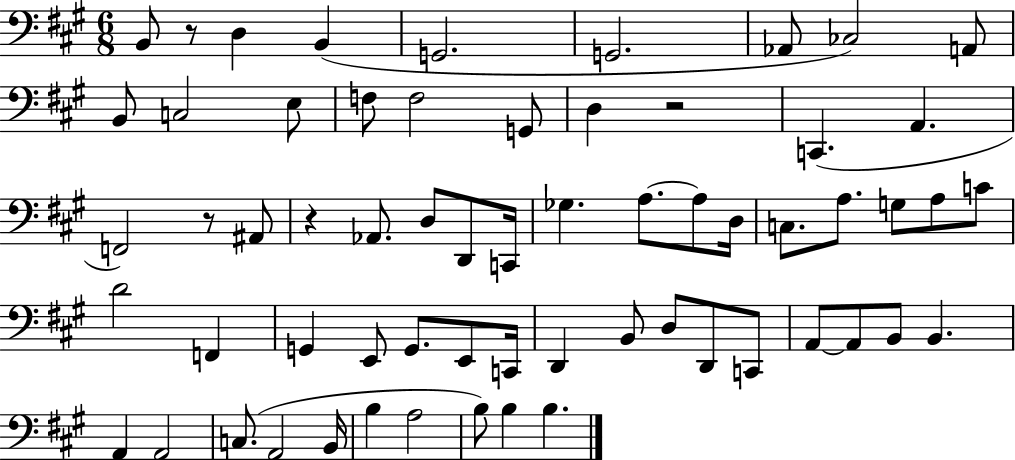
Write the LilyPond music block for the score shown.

{
  \clef bass
  \numericTimeSignature
  \time 6/8
  \key a \major
  b,8 r8 d4 b,4( | g,2. | g,2. | aes,8 ces2) a,8 | \break b,8 c2 e8 | f8 f2 g,8 | d4 r2 | c,4.( a,4. | \break f,2) r8 ais,8 | r4 aes,8. d8 d,8 c,16 | ges4. a8.~ a8 d16 | c8. a8. g8 a8 c'8 | \break d'2 f,4 | g,4 e,8 g,8. e,8 c,16 | d,4 b,8 d8 d,8 c,8 | a,8~ a,8 b,8 b,4. | \break a,4 a,2 | c8.( a,2 b,16 | b4 a2 | b8) b4 b4. | \break \bar "|."
}